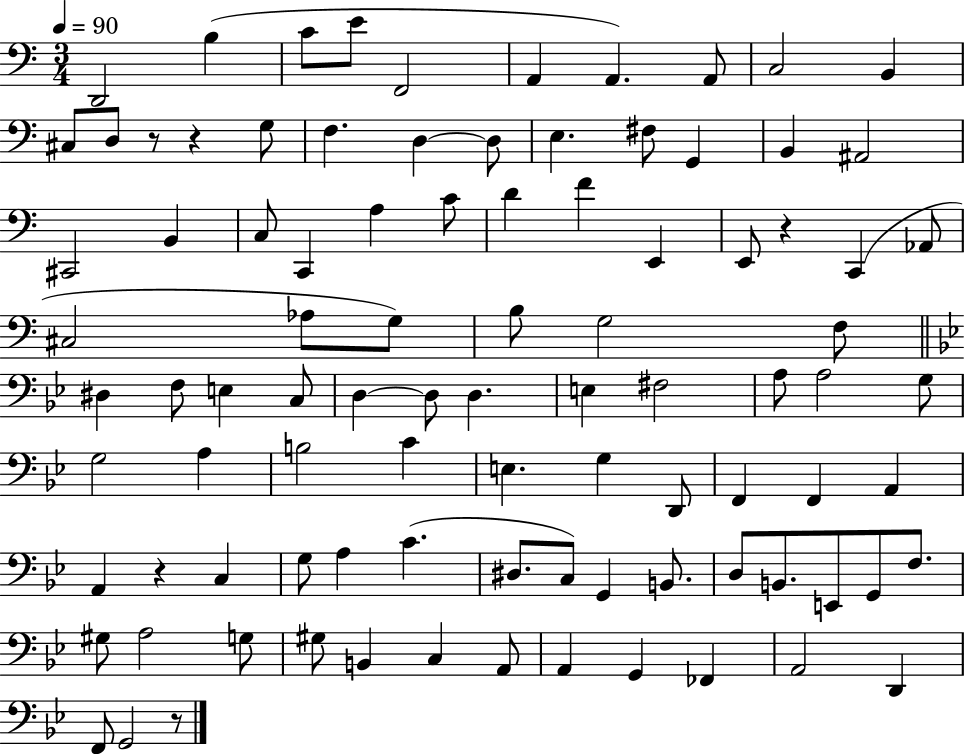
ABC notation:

X:1
T:
M:3/4
L:1/8
Q:1/4=90
K:C clef=bass
D,,4 (B,2 | C E F,,4 | A,,2 A,,3) A,, | C,4 B,,2 |
^C, D, z z2 G, | F,3 D,2- D, | E,3 ^F, G,,2 | B,,2 ^A,,4 |
^C,,4 B,,2 | C, C,,2 A,2 C | D2 F2 E,,2 | E,, z2 (C,,2 _A,, |
^C,4 _A, G,) | B, G,4 F, ||
K:Bb clef=bass
^D,2 F, =E,2 C, | D,2- D, D,3 | =E,2 ^F,4 | A, A,4 G, |
G,4 A,2 | =B,4 C2 | =E,3 G,2 D,, | F,,2 F,,2 A,,2 |
A,,2 z2 C,2 | G, A,2 (C3 | ^D,3/2 C,) G,,2 =B,,3/2 | D, =B,,3/2 =E,, G,, F,3/2 |
^G, A,4 =G, | ^G, =B,,2 C,2 A,, | A,,2 G,,2 _F,,2 | A,,4 D,,2 |
F,, G,,4 z |]